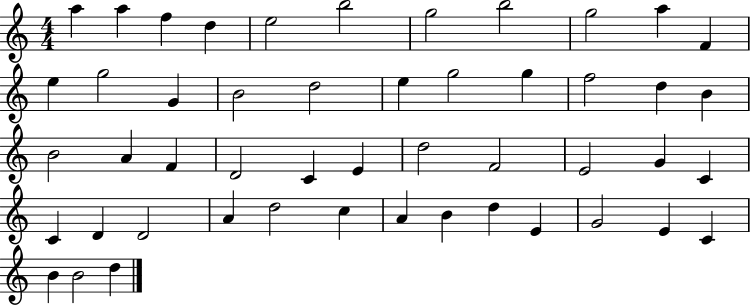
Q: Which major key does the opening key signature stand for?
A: C major